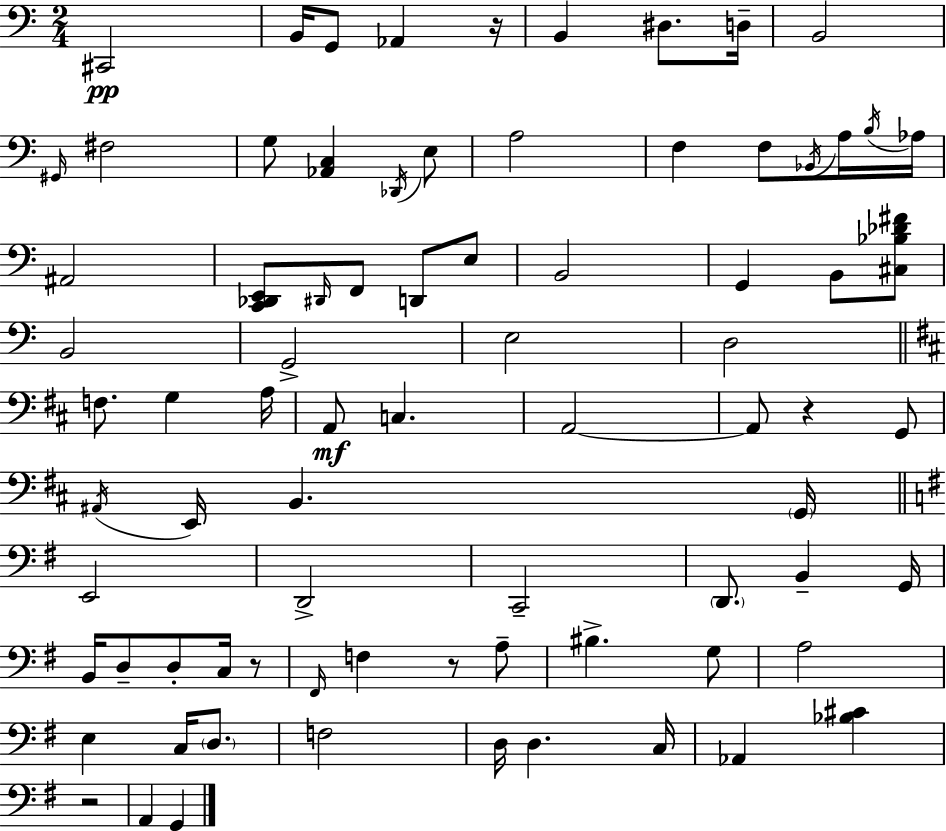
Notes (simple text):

C#2/h B2/s G2/e Ab2/q R/s B2/q D#3/e. D3/s B2/h {G#2/s} F#3/h G3/e [Ab2,C3]/q {Db2/s} E3/e A3/h F3/q F3/e {Bb2/s} A3/s {B3/s} Ab3/s A#2/h [C2,Db2,E2]/e {D#2/s} F2/e D2/e E3/e B2/h G2/q B2/e [C#3,Bb3,Db4,F#4]/e B2/h G2/h E3/h D3/h F3/e. G3/q A3/s A2/e C3/q. A2/h A2/e R/q G2/e {A#2/s} E2/s B2/q. G2/s E2/h D2/h C2/h D2/e. B2/q G2/s B2/s D3/e D3/e C3/s R/e {F#2/s} F3/q R/e A3/e B#3/q. G3/e A3/h E3/q C3/s D3/e. F3/h D3/s D3/q. C3/s Ab2/q [Bb3,C#4]/q R/h A2/q G2/q